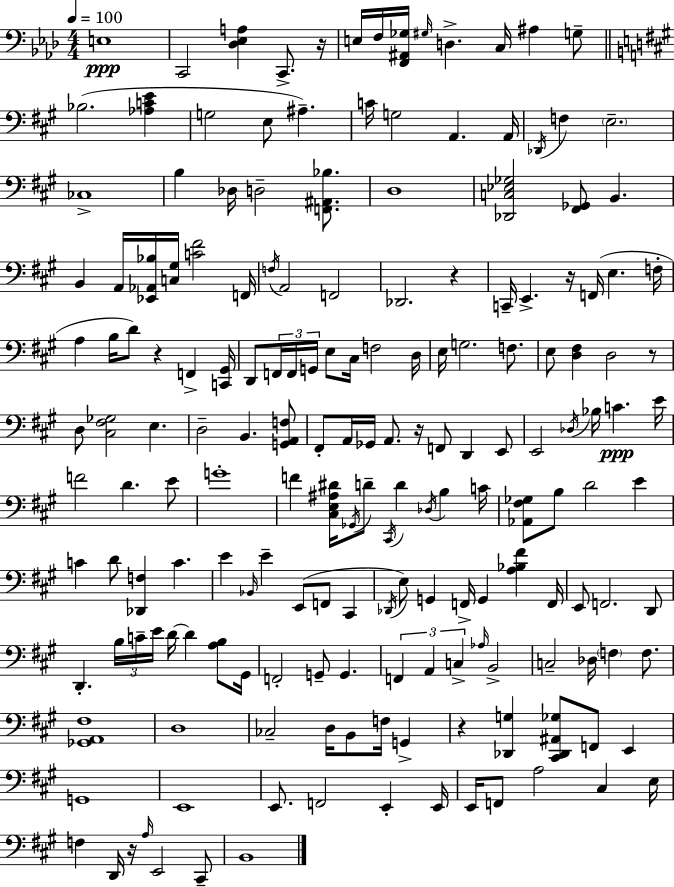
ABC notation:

X:1
T:
M:4/4
L:1/8
Q:1/4=100
K:Fm clef=bass
!ppp!=E,8 | C,,4 [D,E,=A,]2 !accent!C,,3/2 z/2 | =E,/2 F,/2 [F,,^A,,_G,]/2 {^G,/2} !accent!=D,3 C,/2 ^A,2 !tenuto!=G, ||
K:A clef=bass
(_B,6 [_A,=CE]2 | =G,4 E, !tenuto!^A,3) | =C/2 =G,4 A,,3 A,,/2 | {/_D,,/2} =F,2 !tenuto!E,6 |
!accent!_C,8 | B,2 _D,/2 !tenuto!=D,4 [=F,,^A,,_B,]3/2 | D,8 | [_D,,=C,_E,_G,]4 [F,,_G,,] B,,3 |
B,,2 A,,/2 [_E,,_A,,_B,]/2 [=C,G,]/2 [=CF]4 =F,,/2 | {/=F,/2} A,,4 =F,,4 | _D,,6 z2 | !tenuto!=C,,/2 !accent!E,,3 z/2 (=F,,/2 E,3 .=F,/2 |
A,2 B,/2 D) z2 !accent!=F,,2 [=C,,G,,]/2 | D,, (3=F,,/2 =F,,/2 =G,,/2 E, C,/2 =F,4 D,/2 | E,/2 =G,6 =F,3/2 | E, [D,F,]2 D,4 z |
D, [C,F,_G,]4 E,3 | !tenuto!D,4 B,,3 [=G,,A,,=F,] | .F,, A,,/2 _G,,/2 A,,3/2 z/2 =F,, D,,2 E,, | E,,4 {/_D,/2} _B,/2 !ppp!=C3 E/2 |
=F4 D3 E | .=G8 | =F2 [C,E,^A,^D]/2 {/_G,,/2} !tenuto!=D {/C,,/2} =D2 {/_D,/2} B,2 =C/2 | [_A,,F,_G,] B, D4 E2 |
=C2 D [_D,,=F,]2 =C3 | E2 {_B,,/2} !tenuto!E2 (E,, =F,, C,,2 | {/_D,,/2} E,) =G,,2 !accent!=F,,/2 =G,,2 [A,_B,^F]2 =F,,/2 | E,, =F,,6 D,, |
.D,,3 (3B,/2 !tenuto!=C/2 E/2 D/2- D2 [A,B,] G,,/2 | .=F,,4 !tenuto!=G,, =G,,3 | (3=F,,2 A,,2 !accent!=C,2 {_A,/2} !accent!B,,4 | !tenuto!=C,4 _D,/2 =F,2 =F,3/2 |
[_G,,A,,F,]8 | D,8 | !tenuto!_C,4 D,/2 B,, =F,/2 !accent!=G,,2 | z2 [_D,,=G,]2 [C,,_D,,^A,,_G,] =F,, E,,2 |
=G,,8 | E,,8 | E,,3/2 =F,,4 .E,,2 E,,/2 | E,,/2 =F,, A,4 C,2 E,/2 |
=F,2 D,,/2 z/2 {A,/2} E,,4 !tenuto!C,, | B,,8 |]